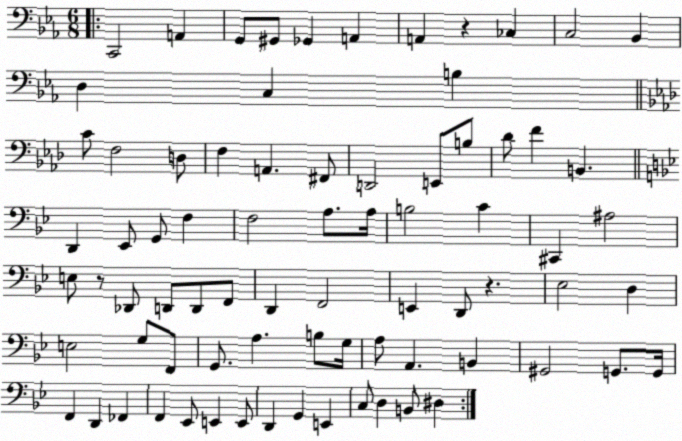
X:1
T:
M:6/8
L:1/8
K:Eb clef=bass
|: C,,4 =A,,2 | G,, ^G,, _G,,2 =A,,2 | =A,,2 z2 _C,2 | C,4 B,,2 |
D,2 C,2 =B,2 ||
K:Ab clef=bass
C F,4 =D, | F,2 =A,,3 ^F,, | =D,,4 =E,, =B, | D F2 =B,,3 ||
K:Bb clef=bass
D,,2 E,, G,, F,2 | F,4 A,3/2 A,/2 | =B,4 C2 | ^C,,2 ^A,4 |
=E, z _D,, =D,, =D,, F,, | D,,2 F,,4 | =E,,2 D,, z3 | E,4 D,2 |
=E,4 G, F,, | G,,3/2 A,3 =B, G,/2 | A, A,,3 =B,,2 | ^G,,4 =G,,3/2 =G,,/2 |
F,,2 D,,2 _F,,2 | F,,2 E,, =E,,2 =E,, | D,,2 G,,2 =E,,2 | C, D,2 =B,, ^D,2 :|